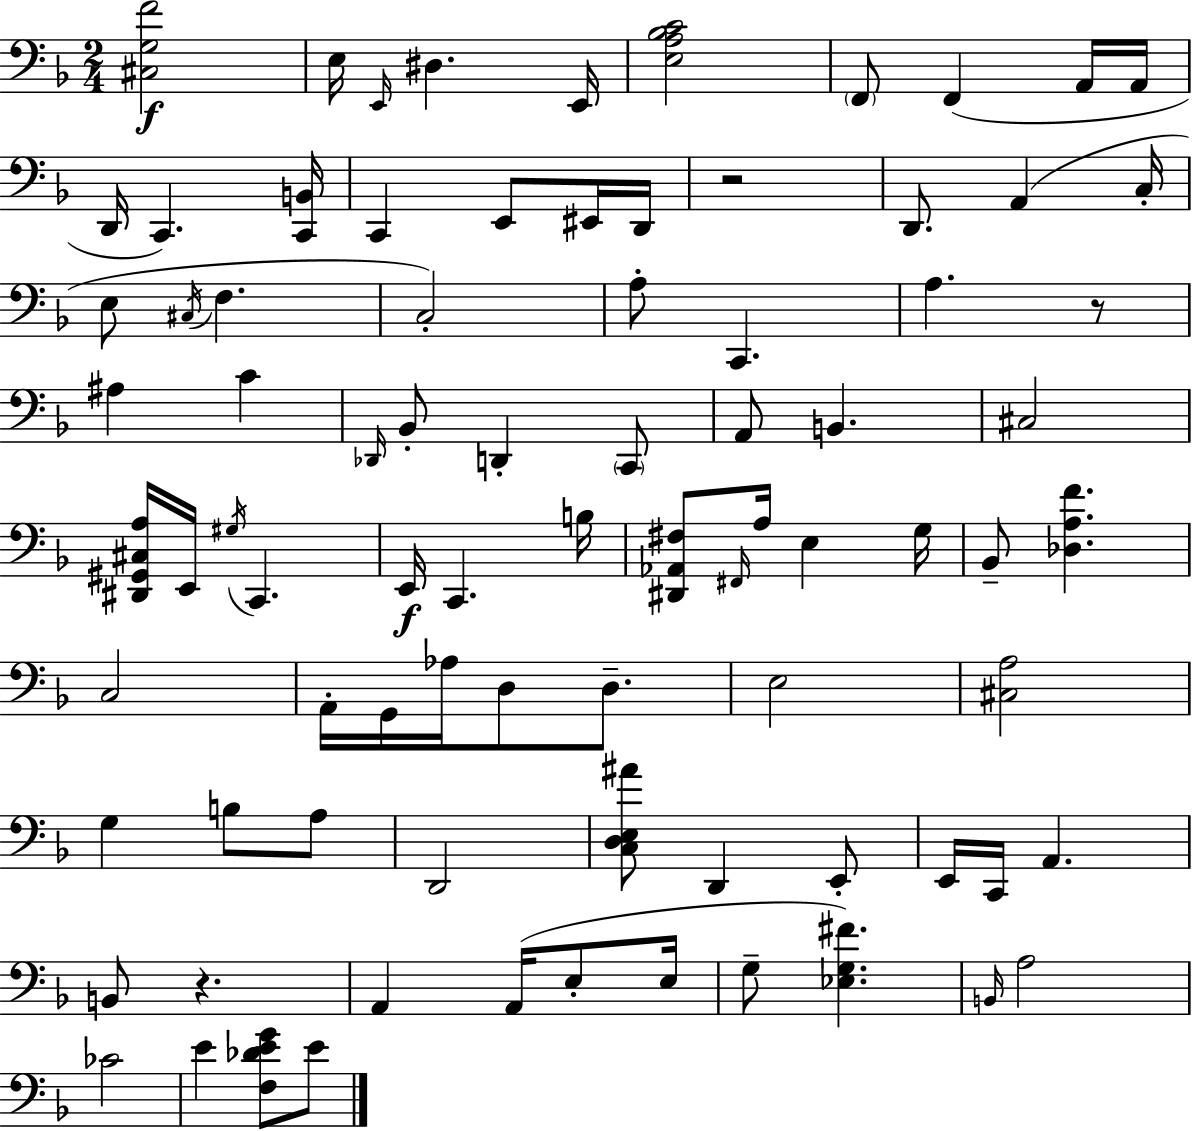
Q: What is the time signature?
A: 2/4